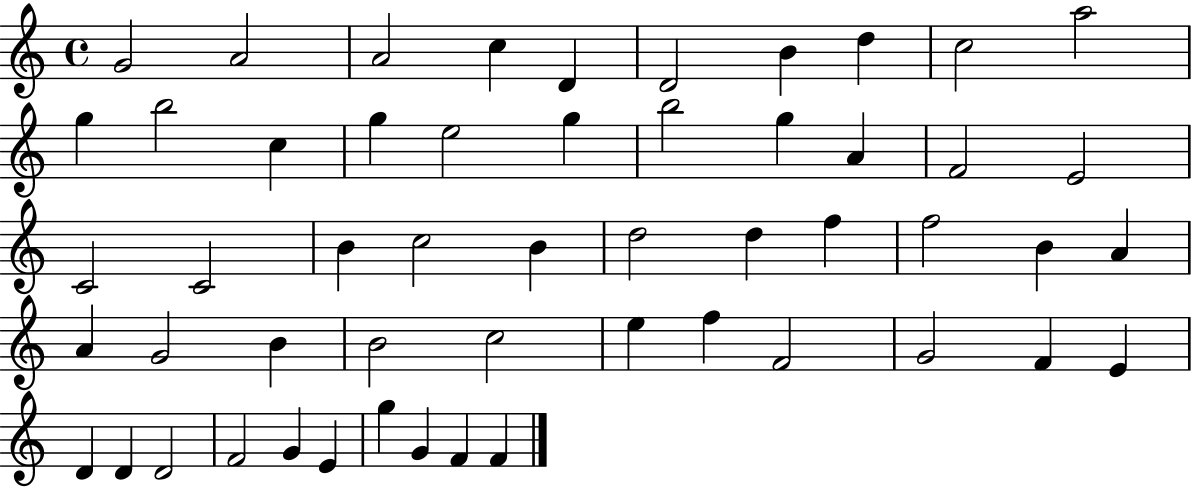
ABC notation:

X:1
T:
M:C
L:1/8
K:C
G4 A4 | A4 c2 D2 | D4 B2 d2 | c4 a4 |
g2 b4 c2 | g2 e4 g2 | b4 g2 A2 | F4 E4 |
C4 C4 | B2 c4 B2 | d4 d2 f2 | f4 B2 A2 |
A2 G4 B2 | B4 c4 | e2 f2 F4 | G4 F2 E2 |
D2 D2 D4 | F4 G2 E2 | g2 G2 F2 F2 |]